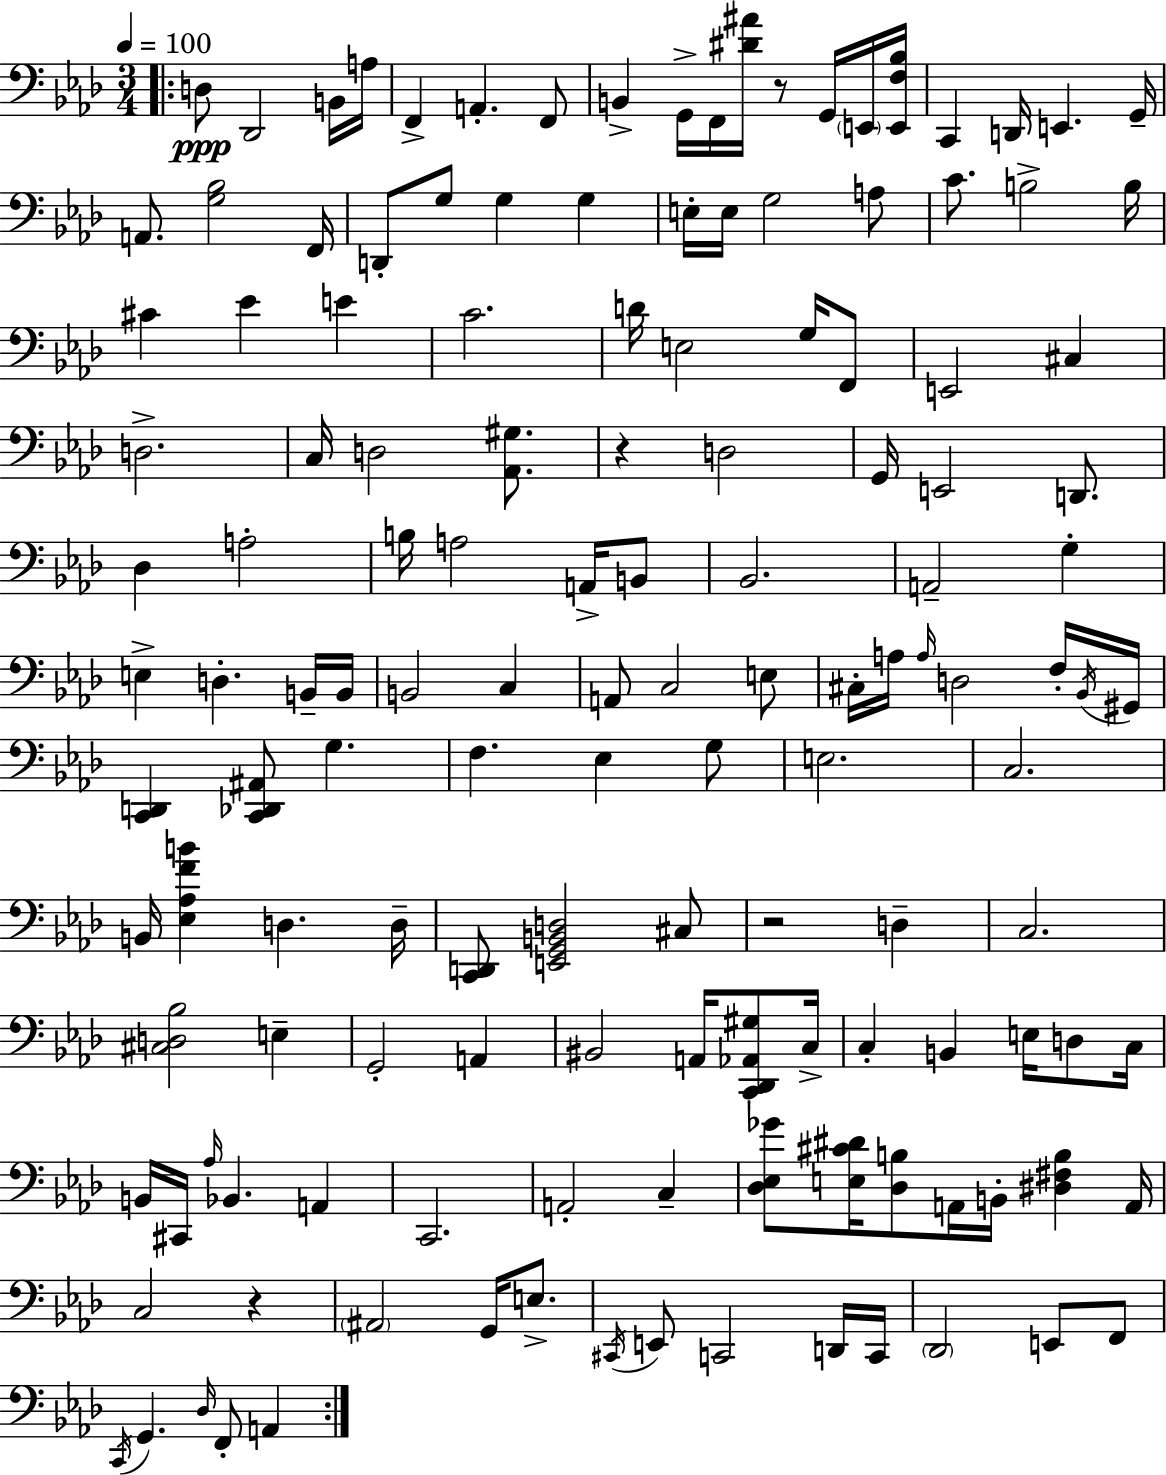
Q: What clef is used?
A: bass